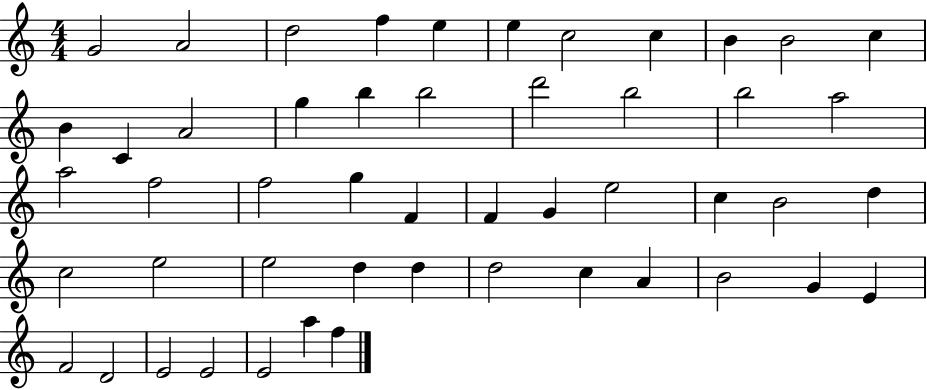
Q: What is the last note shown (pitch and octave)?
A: F5